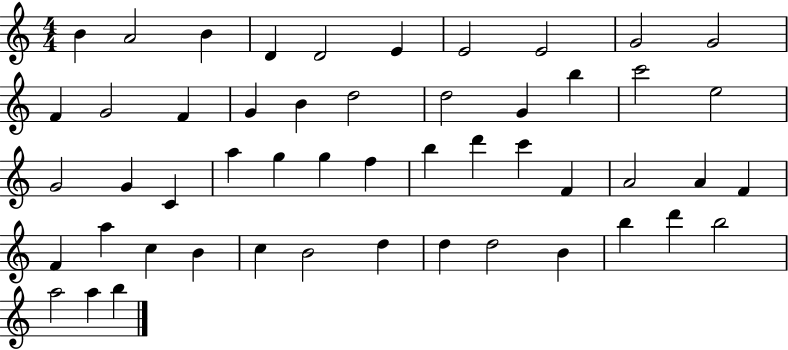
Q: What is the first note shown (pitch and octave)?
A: B4